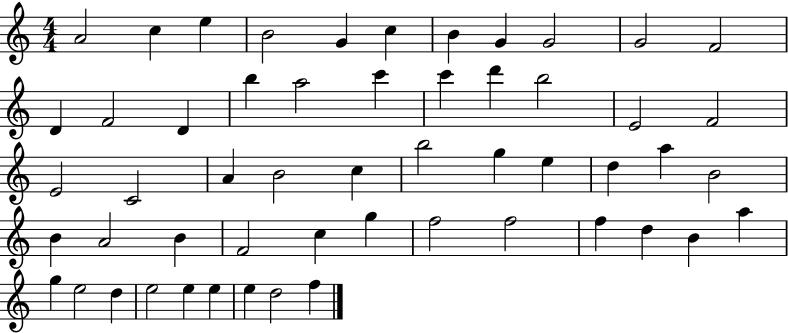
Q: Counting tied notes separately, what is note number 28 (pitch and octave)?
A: B5